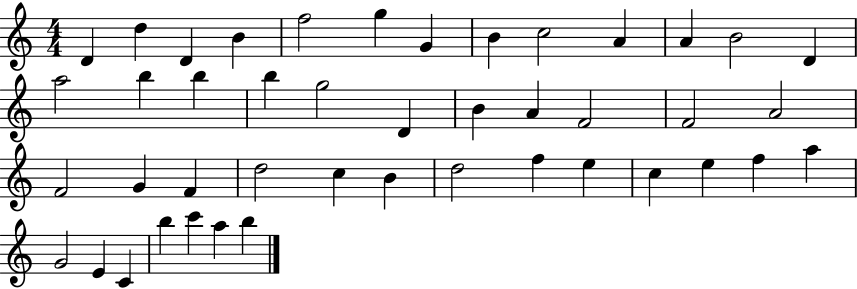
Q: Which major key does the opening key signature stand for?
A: C major